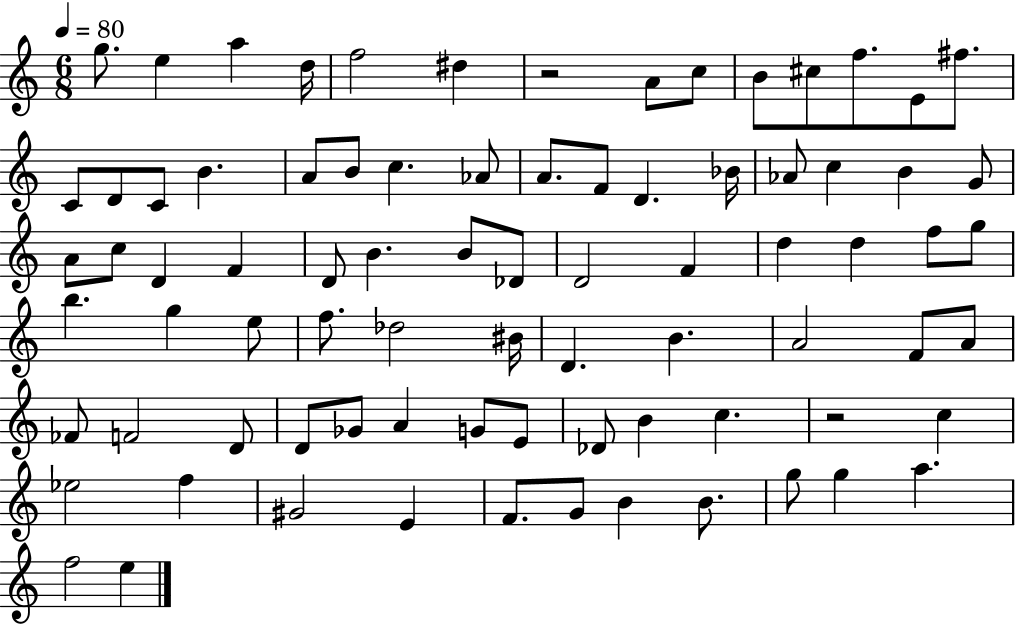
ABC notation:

X:1
T:
M:6/8
L:1/8
Q:1/4=80
K:C
g3/2 e2 a2 d/2 | f4 ^d2 | z4 A c | B ^c f3/2 E ^f3/2 |
C D C B3 | A B c3 _A | A3/2 F D3 _B/2 | _A c2 B2 G |
A c D2 F2 | D B3 B _D | D4 F2 | d2 d2 f g |
b3 g2 e | f3/2 _d4 ^B/2 | D3 B3 | A4 F A |
_F =F4 D | D _G A2 =G E | _D B2 c3 | z4 c2 |
_e4 f2 | ^G4 E2 | F3/2 G B2 B3/2 | g g2 a3 |
f4 e2 |]